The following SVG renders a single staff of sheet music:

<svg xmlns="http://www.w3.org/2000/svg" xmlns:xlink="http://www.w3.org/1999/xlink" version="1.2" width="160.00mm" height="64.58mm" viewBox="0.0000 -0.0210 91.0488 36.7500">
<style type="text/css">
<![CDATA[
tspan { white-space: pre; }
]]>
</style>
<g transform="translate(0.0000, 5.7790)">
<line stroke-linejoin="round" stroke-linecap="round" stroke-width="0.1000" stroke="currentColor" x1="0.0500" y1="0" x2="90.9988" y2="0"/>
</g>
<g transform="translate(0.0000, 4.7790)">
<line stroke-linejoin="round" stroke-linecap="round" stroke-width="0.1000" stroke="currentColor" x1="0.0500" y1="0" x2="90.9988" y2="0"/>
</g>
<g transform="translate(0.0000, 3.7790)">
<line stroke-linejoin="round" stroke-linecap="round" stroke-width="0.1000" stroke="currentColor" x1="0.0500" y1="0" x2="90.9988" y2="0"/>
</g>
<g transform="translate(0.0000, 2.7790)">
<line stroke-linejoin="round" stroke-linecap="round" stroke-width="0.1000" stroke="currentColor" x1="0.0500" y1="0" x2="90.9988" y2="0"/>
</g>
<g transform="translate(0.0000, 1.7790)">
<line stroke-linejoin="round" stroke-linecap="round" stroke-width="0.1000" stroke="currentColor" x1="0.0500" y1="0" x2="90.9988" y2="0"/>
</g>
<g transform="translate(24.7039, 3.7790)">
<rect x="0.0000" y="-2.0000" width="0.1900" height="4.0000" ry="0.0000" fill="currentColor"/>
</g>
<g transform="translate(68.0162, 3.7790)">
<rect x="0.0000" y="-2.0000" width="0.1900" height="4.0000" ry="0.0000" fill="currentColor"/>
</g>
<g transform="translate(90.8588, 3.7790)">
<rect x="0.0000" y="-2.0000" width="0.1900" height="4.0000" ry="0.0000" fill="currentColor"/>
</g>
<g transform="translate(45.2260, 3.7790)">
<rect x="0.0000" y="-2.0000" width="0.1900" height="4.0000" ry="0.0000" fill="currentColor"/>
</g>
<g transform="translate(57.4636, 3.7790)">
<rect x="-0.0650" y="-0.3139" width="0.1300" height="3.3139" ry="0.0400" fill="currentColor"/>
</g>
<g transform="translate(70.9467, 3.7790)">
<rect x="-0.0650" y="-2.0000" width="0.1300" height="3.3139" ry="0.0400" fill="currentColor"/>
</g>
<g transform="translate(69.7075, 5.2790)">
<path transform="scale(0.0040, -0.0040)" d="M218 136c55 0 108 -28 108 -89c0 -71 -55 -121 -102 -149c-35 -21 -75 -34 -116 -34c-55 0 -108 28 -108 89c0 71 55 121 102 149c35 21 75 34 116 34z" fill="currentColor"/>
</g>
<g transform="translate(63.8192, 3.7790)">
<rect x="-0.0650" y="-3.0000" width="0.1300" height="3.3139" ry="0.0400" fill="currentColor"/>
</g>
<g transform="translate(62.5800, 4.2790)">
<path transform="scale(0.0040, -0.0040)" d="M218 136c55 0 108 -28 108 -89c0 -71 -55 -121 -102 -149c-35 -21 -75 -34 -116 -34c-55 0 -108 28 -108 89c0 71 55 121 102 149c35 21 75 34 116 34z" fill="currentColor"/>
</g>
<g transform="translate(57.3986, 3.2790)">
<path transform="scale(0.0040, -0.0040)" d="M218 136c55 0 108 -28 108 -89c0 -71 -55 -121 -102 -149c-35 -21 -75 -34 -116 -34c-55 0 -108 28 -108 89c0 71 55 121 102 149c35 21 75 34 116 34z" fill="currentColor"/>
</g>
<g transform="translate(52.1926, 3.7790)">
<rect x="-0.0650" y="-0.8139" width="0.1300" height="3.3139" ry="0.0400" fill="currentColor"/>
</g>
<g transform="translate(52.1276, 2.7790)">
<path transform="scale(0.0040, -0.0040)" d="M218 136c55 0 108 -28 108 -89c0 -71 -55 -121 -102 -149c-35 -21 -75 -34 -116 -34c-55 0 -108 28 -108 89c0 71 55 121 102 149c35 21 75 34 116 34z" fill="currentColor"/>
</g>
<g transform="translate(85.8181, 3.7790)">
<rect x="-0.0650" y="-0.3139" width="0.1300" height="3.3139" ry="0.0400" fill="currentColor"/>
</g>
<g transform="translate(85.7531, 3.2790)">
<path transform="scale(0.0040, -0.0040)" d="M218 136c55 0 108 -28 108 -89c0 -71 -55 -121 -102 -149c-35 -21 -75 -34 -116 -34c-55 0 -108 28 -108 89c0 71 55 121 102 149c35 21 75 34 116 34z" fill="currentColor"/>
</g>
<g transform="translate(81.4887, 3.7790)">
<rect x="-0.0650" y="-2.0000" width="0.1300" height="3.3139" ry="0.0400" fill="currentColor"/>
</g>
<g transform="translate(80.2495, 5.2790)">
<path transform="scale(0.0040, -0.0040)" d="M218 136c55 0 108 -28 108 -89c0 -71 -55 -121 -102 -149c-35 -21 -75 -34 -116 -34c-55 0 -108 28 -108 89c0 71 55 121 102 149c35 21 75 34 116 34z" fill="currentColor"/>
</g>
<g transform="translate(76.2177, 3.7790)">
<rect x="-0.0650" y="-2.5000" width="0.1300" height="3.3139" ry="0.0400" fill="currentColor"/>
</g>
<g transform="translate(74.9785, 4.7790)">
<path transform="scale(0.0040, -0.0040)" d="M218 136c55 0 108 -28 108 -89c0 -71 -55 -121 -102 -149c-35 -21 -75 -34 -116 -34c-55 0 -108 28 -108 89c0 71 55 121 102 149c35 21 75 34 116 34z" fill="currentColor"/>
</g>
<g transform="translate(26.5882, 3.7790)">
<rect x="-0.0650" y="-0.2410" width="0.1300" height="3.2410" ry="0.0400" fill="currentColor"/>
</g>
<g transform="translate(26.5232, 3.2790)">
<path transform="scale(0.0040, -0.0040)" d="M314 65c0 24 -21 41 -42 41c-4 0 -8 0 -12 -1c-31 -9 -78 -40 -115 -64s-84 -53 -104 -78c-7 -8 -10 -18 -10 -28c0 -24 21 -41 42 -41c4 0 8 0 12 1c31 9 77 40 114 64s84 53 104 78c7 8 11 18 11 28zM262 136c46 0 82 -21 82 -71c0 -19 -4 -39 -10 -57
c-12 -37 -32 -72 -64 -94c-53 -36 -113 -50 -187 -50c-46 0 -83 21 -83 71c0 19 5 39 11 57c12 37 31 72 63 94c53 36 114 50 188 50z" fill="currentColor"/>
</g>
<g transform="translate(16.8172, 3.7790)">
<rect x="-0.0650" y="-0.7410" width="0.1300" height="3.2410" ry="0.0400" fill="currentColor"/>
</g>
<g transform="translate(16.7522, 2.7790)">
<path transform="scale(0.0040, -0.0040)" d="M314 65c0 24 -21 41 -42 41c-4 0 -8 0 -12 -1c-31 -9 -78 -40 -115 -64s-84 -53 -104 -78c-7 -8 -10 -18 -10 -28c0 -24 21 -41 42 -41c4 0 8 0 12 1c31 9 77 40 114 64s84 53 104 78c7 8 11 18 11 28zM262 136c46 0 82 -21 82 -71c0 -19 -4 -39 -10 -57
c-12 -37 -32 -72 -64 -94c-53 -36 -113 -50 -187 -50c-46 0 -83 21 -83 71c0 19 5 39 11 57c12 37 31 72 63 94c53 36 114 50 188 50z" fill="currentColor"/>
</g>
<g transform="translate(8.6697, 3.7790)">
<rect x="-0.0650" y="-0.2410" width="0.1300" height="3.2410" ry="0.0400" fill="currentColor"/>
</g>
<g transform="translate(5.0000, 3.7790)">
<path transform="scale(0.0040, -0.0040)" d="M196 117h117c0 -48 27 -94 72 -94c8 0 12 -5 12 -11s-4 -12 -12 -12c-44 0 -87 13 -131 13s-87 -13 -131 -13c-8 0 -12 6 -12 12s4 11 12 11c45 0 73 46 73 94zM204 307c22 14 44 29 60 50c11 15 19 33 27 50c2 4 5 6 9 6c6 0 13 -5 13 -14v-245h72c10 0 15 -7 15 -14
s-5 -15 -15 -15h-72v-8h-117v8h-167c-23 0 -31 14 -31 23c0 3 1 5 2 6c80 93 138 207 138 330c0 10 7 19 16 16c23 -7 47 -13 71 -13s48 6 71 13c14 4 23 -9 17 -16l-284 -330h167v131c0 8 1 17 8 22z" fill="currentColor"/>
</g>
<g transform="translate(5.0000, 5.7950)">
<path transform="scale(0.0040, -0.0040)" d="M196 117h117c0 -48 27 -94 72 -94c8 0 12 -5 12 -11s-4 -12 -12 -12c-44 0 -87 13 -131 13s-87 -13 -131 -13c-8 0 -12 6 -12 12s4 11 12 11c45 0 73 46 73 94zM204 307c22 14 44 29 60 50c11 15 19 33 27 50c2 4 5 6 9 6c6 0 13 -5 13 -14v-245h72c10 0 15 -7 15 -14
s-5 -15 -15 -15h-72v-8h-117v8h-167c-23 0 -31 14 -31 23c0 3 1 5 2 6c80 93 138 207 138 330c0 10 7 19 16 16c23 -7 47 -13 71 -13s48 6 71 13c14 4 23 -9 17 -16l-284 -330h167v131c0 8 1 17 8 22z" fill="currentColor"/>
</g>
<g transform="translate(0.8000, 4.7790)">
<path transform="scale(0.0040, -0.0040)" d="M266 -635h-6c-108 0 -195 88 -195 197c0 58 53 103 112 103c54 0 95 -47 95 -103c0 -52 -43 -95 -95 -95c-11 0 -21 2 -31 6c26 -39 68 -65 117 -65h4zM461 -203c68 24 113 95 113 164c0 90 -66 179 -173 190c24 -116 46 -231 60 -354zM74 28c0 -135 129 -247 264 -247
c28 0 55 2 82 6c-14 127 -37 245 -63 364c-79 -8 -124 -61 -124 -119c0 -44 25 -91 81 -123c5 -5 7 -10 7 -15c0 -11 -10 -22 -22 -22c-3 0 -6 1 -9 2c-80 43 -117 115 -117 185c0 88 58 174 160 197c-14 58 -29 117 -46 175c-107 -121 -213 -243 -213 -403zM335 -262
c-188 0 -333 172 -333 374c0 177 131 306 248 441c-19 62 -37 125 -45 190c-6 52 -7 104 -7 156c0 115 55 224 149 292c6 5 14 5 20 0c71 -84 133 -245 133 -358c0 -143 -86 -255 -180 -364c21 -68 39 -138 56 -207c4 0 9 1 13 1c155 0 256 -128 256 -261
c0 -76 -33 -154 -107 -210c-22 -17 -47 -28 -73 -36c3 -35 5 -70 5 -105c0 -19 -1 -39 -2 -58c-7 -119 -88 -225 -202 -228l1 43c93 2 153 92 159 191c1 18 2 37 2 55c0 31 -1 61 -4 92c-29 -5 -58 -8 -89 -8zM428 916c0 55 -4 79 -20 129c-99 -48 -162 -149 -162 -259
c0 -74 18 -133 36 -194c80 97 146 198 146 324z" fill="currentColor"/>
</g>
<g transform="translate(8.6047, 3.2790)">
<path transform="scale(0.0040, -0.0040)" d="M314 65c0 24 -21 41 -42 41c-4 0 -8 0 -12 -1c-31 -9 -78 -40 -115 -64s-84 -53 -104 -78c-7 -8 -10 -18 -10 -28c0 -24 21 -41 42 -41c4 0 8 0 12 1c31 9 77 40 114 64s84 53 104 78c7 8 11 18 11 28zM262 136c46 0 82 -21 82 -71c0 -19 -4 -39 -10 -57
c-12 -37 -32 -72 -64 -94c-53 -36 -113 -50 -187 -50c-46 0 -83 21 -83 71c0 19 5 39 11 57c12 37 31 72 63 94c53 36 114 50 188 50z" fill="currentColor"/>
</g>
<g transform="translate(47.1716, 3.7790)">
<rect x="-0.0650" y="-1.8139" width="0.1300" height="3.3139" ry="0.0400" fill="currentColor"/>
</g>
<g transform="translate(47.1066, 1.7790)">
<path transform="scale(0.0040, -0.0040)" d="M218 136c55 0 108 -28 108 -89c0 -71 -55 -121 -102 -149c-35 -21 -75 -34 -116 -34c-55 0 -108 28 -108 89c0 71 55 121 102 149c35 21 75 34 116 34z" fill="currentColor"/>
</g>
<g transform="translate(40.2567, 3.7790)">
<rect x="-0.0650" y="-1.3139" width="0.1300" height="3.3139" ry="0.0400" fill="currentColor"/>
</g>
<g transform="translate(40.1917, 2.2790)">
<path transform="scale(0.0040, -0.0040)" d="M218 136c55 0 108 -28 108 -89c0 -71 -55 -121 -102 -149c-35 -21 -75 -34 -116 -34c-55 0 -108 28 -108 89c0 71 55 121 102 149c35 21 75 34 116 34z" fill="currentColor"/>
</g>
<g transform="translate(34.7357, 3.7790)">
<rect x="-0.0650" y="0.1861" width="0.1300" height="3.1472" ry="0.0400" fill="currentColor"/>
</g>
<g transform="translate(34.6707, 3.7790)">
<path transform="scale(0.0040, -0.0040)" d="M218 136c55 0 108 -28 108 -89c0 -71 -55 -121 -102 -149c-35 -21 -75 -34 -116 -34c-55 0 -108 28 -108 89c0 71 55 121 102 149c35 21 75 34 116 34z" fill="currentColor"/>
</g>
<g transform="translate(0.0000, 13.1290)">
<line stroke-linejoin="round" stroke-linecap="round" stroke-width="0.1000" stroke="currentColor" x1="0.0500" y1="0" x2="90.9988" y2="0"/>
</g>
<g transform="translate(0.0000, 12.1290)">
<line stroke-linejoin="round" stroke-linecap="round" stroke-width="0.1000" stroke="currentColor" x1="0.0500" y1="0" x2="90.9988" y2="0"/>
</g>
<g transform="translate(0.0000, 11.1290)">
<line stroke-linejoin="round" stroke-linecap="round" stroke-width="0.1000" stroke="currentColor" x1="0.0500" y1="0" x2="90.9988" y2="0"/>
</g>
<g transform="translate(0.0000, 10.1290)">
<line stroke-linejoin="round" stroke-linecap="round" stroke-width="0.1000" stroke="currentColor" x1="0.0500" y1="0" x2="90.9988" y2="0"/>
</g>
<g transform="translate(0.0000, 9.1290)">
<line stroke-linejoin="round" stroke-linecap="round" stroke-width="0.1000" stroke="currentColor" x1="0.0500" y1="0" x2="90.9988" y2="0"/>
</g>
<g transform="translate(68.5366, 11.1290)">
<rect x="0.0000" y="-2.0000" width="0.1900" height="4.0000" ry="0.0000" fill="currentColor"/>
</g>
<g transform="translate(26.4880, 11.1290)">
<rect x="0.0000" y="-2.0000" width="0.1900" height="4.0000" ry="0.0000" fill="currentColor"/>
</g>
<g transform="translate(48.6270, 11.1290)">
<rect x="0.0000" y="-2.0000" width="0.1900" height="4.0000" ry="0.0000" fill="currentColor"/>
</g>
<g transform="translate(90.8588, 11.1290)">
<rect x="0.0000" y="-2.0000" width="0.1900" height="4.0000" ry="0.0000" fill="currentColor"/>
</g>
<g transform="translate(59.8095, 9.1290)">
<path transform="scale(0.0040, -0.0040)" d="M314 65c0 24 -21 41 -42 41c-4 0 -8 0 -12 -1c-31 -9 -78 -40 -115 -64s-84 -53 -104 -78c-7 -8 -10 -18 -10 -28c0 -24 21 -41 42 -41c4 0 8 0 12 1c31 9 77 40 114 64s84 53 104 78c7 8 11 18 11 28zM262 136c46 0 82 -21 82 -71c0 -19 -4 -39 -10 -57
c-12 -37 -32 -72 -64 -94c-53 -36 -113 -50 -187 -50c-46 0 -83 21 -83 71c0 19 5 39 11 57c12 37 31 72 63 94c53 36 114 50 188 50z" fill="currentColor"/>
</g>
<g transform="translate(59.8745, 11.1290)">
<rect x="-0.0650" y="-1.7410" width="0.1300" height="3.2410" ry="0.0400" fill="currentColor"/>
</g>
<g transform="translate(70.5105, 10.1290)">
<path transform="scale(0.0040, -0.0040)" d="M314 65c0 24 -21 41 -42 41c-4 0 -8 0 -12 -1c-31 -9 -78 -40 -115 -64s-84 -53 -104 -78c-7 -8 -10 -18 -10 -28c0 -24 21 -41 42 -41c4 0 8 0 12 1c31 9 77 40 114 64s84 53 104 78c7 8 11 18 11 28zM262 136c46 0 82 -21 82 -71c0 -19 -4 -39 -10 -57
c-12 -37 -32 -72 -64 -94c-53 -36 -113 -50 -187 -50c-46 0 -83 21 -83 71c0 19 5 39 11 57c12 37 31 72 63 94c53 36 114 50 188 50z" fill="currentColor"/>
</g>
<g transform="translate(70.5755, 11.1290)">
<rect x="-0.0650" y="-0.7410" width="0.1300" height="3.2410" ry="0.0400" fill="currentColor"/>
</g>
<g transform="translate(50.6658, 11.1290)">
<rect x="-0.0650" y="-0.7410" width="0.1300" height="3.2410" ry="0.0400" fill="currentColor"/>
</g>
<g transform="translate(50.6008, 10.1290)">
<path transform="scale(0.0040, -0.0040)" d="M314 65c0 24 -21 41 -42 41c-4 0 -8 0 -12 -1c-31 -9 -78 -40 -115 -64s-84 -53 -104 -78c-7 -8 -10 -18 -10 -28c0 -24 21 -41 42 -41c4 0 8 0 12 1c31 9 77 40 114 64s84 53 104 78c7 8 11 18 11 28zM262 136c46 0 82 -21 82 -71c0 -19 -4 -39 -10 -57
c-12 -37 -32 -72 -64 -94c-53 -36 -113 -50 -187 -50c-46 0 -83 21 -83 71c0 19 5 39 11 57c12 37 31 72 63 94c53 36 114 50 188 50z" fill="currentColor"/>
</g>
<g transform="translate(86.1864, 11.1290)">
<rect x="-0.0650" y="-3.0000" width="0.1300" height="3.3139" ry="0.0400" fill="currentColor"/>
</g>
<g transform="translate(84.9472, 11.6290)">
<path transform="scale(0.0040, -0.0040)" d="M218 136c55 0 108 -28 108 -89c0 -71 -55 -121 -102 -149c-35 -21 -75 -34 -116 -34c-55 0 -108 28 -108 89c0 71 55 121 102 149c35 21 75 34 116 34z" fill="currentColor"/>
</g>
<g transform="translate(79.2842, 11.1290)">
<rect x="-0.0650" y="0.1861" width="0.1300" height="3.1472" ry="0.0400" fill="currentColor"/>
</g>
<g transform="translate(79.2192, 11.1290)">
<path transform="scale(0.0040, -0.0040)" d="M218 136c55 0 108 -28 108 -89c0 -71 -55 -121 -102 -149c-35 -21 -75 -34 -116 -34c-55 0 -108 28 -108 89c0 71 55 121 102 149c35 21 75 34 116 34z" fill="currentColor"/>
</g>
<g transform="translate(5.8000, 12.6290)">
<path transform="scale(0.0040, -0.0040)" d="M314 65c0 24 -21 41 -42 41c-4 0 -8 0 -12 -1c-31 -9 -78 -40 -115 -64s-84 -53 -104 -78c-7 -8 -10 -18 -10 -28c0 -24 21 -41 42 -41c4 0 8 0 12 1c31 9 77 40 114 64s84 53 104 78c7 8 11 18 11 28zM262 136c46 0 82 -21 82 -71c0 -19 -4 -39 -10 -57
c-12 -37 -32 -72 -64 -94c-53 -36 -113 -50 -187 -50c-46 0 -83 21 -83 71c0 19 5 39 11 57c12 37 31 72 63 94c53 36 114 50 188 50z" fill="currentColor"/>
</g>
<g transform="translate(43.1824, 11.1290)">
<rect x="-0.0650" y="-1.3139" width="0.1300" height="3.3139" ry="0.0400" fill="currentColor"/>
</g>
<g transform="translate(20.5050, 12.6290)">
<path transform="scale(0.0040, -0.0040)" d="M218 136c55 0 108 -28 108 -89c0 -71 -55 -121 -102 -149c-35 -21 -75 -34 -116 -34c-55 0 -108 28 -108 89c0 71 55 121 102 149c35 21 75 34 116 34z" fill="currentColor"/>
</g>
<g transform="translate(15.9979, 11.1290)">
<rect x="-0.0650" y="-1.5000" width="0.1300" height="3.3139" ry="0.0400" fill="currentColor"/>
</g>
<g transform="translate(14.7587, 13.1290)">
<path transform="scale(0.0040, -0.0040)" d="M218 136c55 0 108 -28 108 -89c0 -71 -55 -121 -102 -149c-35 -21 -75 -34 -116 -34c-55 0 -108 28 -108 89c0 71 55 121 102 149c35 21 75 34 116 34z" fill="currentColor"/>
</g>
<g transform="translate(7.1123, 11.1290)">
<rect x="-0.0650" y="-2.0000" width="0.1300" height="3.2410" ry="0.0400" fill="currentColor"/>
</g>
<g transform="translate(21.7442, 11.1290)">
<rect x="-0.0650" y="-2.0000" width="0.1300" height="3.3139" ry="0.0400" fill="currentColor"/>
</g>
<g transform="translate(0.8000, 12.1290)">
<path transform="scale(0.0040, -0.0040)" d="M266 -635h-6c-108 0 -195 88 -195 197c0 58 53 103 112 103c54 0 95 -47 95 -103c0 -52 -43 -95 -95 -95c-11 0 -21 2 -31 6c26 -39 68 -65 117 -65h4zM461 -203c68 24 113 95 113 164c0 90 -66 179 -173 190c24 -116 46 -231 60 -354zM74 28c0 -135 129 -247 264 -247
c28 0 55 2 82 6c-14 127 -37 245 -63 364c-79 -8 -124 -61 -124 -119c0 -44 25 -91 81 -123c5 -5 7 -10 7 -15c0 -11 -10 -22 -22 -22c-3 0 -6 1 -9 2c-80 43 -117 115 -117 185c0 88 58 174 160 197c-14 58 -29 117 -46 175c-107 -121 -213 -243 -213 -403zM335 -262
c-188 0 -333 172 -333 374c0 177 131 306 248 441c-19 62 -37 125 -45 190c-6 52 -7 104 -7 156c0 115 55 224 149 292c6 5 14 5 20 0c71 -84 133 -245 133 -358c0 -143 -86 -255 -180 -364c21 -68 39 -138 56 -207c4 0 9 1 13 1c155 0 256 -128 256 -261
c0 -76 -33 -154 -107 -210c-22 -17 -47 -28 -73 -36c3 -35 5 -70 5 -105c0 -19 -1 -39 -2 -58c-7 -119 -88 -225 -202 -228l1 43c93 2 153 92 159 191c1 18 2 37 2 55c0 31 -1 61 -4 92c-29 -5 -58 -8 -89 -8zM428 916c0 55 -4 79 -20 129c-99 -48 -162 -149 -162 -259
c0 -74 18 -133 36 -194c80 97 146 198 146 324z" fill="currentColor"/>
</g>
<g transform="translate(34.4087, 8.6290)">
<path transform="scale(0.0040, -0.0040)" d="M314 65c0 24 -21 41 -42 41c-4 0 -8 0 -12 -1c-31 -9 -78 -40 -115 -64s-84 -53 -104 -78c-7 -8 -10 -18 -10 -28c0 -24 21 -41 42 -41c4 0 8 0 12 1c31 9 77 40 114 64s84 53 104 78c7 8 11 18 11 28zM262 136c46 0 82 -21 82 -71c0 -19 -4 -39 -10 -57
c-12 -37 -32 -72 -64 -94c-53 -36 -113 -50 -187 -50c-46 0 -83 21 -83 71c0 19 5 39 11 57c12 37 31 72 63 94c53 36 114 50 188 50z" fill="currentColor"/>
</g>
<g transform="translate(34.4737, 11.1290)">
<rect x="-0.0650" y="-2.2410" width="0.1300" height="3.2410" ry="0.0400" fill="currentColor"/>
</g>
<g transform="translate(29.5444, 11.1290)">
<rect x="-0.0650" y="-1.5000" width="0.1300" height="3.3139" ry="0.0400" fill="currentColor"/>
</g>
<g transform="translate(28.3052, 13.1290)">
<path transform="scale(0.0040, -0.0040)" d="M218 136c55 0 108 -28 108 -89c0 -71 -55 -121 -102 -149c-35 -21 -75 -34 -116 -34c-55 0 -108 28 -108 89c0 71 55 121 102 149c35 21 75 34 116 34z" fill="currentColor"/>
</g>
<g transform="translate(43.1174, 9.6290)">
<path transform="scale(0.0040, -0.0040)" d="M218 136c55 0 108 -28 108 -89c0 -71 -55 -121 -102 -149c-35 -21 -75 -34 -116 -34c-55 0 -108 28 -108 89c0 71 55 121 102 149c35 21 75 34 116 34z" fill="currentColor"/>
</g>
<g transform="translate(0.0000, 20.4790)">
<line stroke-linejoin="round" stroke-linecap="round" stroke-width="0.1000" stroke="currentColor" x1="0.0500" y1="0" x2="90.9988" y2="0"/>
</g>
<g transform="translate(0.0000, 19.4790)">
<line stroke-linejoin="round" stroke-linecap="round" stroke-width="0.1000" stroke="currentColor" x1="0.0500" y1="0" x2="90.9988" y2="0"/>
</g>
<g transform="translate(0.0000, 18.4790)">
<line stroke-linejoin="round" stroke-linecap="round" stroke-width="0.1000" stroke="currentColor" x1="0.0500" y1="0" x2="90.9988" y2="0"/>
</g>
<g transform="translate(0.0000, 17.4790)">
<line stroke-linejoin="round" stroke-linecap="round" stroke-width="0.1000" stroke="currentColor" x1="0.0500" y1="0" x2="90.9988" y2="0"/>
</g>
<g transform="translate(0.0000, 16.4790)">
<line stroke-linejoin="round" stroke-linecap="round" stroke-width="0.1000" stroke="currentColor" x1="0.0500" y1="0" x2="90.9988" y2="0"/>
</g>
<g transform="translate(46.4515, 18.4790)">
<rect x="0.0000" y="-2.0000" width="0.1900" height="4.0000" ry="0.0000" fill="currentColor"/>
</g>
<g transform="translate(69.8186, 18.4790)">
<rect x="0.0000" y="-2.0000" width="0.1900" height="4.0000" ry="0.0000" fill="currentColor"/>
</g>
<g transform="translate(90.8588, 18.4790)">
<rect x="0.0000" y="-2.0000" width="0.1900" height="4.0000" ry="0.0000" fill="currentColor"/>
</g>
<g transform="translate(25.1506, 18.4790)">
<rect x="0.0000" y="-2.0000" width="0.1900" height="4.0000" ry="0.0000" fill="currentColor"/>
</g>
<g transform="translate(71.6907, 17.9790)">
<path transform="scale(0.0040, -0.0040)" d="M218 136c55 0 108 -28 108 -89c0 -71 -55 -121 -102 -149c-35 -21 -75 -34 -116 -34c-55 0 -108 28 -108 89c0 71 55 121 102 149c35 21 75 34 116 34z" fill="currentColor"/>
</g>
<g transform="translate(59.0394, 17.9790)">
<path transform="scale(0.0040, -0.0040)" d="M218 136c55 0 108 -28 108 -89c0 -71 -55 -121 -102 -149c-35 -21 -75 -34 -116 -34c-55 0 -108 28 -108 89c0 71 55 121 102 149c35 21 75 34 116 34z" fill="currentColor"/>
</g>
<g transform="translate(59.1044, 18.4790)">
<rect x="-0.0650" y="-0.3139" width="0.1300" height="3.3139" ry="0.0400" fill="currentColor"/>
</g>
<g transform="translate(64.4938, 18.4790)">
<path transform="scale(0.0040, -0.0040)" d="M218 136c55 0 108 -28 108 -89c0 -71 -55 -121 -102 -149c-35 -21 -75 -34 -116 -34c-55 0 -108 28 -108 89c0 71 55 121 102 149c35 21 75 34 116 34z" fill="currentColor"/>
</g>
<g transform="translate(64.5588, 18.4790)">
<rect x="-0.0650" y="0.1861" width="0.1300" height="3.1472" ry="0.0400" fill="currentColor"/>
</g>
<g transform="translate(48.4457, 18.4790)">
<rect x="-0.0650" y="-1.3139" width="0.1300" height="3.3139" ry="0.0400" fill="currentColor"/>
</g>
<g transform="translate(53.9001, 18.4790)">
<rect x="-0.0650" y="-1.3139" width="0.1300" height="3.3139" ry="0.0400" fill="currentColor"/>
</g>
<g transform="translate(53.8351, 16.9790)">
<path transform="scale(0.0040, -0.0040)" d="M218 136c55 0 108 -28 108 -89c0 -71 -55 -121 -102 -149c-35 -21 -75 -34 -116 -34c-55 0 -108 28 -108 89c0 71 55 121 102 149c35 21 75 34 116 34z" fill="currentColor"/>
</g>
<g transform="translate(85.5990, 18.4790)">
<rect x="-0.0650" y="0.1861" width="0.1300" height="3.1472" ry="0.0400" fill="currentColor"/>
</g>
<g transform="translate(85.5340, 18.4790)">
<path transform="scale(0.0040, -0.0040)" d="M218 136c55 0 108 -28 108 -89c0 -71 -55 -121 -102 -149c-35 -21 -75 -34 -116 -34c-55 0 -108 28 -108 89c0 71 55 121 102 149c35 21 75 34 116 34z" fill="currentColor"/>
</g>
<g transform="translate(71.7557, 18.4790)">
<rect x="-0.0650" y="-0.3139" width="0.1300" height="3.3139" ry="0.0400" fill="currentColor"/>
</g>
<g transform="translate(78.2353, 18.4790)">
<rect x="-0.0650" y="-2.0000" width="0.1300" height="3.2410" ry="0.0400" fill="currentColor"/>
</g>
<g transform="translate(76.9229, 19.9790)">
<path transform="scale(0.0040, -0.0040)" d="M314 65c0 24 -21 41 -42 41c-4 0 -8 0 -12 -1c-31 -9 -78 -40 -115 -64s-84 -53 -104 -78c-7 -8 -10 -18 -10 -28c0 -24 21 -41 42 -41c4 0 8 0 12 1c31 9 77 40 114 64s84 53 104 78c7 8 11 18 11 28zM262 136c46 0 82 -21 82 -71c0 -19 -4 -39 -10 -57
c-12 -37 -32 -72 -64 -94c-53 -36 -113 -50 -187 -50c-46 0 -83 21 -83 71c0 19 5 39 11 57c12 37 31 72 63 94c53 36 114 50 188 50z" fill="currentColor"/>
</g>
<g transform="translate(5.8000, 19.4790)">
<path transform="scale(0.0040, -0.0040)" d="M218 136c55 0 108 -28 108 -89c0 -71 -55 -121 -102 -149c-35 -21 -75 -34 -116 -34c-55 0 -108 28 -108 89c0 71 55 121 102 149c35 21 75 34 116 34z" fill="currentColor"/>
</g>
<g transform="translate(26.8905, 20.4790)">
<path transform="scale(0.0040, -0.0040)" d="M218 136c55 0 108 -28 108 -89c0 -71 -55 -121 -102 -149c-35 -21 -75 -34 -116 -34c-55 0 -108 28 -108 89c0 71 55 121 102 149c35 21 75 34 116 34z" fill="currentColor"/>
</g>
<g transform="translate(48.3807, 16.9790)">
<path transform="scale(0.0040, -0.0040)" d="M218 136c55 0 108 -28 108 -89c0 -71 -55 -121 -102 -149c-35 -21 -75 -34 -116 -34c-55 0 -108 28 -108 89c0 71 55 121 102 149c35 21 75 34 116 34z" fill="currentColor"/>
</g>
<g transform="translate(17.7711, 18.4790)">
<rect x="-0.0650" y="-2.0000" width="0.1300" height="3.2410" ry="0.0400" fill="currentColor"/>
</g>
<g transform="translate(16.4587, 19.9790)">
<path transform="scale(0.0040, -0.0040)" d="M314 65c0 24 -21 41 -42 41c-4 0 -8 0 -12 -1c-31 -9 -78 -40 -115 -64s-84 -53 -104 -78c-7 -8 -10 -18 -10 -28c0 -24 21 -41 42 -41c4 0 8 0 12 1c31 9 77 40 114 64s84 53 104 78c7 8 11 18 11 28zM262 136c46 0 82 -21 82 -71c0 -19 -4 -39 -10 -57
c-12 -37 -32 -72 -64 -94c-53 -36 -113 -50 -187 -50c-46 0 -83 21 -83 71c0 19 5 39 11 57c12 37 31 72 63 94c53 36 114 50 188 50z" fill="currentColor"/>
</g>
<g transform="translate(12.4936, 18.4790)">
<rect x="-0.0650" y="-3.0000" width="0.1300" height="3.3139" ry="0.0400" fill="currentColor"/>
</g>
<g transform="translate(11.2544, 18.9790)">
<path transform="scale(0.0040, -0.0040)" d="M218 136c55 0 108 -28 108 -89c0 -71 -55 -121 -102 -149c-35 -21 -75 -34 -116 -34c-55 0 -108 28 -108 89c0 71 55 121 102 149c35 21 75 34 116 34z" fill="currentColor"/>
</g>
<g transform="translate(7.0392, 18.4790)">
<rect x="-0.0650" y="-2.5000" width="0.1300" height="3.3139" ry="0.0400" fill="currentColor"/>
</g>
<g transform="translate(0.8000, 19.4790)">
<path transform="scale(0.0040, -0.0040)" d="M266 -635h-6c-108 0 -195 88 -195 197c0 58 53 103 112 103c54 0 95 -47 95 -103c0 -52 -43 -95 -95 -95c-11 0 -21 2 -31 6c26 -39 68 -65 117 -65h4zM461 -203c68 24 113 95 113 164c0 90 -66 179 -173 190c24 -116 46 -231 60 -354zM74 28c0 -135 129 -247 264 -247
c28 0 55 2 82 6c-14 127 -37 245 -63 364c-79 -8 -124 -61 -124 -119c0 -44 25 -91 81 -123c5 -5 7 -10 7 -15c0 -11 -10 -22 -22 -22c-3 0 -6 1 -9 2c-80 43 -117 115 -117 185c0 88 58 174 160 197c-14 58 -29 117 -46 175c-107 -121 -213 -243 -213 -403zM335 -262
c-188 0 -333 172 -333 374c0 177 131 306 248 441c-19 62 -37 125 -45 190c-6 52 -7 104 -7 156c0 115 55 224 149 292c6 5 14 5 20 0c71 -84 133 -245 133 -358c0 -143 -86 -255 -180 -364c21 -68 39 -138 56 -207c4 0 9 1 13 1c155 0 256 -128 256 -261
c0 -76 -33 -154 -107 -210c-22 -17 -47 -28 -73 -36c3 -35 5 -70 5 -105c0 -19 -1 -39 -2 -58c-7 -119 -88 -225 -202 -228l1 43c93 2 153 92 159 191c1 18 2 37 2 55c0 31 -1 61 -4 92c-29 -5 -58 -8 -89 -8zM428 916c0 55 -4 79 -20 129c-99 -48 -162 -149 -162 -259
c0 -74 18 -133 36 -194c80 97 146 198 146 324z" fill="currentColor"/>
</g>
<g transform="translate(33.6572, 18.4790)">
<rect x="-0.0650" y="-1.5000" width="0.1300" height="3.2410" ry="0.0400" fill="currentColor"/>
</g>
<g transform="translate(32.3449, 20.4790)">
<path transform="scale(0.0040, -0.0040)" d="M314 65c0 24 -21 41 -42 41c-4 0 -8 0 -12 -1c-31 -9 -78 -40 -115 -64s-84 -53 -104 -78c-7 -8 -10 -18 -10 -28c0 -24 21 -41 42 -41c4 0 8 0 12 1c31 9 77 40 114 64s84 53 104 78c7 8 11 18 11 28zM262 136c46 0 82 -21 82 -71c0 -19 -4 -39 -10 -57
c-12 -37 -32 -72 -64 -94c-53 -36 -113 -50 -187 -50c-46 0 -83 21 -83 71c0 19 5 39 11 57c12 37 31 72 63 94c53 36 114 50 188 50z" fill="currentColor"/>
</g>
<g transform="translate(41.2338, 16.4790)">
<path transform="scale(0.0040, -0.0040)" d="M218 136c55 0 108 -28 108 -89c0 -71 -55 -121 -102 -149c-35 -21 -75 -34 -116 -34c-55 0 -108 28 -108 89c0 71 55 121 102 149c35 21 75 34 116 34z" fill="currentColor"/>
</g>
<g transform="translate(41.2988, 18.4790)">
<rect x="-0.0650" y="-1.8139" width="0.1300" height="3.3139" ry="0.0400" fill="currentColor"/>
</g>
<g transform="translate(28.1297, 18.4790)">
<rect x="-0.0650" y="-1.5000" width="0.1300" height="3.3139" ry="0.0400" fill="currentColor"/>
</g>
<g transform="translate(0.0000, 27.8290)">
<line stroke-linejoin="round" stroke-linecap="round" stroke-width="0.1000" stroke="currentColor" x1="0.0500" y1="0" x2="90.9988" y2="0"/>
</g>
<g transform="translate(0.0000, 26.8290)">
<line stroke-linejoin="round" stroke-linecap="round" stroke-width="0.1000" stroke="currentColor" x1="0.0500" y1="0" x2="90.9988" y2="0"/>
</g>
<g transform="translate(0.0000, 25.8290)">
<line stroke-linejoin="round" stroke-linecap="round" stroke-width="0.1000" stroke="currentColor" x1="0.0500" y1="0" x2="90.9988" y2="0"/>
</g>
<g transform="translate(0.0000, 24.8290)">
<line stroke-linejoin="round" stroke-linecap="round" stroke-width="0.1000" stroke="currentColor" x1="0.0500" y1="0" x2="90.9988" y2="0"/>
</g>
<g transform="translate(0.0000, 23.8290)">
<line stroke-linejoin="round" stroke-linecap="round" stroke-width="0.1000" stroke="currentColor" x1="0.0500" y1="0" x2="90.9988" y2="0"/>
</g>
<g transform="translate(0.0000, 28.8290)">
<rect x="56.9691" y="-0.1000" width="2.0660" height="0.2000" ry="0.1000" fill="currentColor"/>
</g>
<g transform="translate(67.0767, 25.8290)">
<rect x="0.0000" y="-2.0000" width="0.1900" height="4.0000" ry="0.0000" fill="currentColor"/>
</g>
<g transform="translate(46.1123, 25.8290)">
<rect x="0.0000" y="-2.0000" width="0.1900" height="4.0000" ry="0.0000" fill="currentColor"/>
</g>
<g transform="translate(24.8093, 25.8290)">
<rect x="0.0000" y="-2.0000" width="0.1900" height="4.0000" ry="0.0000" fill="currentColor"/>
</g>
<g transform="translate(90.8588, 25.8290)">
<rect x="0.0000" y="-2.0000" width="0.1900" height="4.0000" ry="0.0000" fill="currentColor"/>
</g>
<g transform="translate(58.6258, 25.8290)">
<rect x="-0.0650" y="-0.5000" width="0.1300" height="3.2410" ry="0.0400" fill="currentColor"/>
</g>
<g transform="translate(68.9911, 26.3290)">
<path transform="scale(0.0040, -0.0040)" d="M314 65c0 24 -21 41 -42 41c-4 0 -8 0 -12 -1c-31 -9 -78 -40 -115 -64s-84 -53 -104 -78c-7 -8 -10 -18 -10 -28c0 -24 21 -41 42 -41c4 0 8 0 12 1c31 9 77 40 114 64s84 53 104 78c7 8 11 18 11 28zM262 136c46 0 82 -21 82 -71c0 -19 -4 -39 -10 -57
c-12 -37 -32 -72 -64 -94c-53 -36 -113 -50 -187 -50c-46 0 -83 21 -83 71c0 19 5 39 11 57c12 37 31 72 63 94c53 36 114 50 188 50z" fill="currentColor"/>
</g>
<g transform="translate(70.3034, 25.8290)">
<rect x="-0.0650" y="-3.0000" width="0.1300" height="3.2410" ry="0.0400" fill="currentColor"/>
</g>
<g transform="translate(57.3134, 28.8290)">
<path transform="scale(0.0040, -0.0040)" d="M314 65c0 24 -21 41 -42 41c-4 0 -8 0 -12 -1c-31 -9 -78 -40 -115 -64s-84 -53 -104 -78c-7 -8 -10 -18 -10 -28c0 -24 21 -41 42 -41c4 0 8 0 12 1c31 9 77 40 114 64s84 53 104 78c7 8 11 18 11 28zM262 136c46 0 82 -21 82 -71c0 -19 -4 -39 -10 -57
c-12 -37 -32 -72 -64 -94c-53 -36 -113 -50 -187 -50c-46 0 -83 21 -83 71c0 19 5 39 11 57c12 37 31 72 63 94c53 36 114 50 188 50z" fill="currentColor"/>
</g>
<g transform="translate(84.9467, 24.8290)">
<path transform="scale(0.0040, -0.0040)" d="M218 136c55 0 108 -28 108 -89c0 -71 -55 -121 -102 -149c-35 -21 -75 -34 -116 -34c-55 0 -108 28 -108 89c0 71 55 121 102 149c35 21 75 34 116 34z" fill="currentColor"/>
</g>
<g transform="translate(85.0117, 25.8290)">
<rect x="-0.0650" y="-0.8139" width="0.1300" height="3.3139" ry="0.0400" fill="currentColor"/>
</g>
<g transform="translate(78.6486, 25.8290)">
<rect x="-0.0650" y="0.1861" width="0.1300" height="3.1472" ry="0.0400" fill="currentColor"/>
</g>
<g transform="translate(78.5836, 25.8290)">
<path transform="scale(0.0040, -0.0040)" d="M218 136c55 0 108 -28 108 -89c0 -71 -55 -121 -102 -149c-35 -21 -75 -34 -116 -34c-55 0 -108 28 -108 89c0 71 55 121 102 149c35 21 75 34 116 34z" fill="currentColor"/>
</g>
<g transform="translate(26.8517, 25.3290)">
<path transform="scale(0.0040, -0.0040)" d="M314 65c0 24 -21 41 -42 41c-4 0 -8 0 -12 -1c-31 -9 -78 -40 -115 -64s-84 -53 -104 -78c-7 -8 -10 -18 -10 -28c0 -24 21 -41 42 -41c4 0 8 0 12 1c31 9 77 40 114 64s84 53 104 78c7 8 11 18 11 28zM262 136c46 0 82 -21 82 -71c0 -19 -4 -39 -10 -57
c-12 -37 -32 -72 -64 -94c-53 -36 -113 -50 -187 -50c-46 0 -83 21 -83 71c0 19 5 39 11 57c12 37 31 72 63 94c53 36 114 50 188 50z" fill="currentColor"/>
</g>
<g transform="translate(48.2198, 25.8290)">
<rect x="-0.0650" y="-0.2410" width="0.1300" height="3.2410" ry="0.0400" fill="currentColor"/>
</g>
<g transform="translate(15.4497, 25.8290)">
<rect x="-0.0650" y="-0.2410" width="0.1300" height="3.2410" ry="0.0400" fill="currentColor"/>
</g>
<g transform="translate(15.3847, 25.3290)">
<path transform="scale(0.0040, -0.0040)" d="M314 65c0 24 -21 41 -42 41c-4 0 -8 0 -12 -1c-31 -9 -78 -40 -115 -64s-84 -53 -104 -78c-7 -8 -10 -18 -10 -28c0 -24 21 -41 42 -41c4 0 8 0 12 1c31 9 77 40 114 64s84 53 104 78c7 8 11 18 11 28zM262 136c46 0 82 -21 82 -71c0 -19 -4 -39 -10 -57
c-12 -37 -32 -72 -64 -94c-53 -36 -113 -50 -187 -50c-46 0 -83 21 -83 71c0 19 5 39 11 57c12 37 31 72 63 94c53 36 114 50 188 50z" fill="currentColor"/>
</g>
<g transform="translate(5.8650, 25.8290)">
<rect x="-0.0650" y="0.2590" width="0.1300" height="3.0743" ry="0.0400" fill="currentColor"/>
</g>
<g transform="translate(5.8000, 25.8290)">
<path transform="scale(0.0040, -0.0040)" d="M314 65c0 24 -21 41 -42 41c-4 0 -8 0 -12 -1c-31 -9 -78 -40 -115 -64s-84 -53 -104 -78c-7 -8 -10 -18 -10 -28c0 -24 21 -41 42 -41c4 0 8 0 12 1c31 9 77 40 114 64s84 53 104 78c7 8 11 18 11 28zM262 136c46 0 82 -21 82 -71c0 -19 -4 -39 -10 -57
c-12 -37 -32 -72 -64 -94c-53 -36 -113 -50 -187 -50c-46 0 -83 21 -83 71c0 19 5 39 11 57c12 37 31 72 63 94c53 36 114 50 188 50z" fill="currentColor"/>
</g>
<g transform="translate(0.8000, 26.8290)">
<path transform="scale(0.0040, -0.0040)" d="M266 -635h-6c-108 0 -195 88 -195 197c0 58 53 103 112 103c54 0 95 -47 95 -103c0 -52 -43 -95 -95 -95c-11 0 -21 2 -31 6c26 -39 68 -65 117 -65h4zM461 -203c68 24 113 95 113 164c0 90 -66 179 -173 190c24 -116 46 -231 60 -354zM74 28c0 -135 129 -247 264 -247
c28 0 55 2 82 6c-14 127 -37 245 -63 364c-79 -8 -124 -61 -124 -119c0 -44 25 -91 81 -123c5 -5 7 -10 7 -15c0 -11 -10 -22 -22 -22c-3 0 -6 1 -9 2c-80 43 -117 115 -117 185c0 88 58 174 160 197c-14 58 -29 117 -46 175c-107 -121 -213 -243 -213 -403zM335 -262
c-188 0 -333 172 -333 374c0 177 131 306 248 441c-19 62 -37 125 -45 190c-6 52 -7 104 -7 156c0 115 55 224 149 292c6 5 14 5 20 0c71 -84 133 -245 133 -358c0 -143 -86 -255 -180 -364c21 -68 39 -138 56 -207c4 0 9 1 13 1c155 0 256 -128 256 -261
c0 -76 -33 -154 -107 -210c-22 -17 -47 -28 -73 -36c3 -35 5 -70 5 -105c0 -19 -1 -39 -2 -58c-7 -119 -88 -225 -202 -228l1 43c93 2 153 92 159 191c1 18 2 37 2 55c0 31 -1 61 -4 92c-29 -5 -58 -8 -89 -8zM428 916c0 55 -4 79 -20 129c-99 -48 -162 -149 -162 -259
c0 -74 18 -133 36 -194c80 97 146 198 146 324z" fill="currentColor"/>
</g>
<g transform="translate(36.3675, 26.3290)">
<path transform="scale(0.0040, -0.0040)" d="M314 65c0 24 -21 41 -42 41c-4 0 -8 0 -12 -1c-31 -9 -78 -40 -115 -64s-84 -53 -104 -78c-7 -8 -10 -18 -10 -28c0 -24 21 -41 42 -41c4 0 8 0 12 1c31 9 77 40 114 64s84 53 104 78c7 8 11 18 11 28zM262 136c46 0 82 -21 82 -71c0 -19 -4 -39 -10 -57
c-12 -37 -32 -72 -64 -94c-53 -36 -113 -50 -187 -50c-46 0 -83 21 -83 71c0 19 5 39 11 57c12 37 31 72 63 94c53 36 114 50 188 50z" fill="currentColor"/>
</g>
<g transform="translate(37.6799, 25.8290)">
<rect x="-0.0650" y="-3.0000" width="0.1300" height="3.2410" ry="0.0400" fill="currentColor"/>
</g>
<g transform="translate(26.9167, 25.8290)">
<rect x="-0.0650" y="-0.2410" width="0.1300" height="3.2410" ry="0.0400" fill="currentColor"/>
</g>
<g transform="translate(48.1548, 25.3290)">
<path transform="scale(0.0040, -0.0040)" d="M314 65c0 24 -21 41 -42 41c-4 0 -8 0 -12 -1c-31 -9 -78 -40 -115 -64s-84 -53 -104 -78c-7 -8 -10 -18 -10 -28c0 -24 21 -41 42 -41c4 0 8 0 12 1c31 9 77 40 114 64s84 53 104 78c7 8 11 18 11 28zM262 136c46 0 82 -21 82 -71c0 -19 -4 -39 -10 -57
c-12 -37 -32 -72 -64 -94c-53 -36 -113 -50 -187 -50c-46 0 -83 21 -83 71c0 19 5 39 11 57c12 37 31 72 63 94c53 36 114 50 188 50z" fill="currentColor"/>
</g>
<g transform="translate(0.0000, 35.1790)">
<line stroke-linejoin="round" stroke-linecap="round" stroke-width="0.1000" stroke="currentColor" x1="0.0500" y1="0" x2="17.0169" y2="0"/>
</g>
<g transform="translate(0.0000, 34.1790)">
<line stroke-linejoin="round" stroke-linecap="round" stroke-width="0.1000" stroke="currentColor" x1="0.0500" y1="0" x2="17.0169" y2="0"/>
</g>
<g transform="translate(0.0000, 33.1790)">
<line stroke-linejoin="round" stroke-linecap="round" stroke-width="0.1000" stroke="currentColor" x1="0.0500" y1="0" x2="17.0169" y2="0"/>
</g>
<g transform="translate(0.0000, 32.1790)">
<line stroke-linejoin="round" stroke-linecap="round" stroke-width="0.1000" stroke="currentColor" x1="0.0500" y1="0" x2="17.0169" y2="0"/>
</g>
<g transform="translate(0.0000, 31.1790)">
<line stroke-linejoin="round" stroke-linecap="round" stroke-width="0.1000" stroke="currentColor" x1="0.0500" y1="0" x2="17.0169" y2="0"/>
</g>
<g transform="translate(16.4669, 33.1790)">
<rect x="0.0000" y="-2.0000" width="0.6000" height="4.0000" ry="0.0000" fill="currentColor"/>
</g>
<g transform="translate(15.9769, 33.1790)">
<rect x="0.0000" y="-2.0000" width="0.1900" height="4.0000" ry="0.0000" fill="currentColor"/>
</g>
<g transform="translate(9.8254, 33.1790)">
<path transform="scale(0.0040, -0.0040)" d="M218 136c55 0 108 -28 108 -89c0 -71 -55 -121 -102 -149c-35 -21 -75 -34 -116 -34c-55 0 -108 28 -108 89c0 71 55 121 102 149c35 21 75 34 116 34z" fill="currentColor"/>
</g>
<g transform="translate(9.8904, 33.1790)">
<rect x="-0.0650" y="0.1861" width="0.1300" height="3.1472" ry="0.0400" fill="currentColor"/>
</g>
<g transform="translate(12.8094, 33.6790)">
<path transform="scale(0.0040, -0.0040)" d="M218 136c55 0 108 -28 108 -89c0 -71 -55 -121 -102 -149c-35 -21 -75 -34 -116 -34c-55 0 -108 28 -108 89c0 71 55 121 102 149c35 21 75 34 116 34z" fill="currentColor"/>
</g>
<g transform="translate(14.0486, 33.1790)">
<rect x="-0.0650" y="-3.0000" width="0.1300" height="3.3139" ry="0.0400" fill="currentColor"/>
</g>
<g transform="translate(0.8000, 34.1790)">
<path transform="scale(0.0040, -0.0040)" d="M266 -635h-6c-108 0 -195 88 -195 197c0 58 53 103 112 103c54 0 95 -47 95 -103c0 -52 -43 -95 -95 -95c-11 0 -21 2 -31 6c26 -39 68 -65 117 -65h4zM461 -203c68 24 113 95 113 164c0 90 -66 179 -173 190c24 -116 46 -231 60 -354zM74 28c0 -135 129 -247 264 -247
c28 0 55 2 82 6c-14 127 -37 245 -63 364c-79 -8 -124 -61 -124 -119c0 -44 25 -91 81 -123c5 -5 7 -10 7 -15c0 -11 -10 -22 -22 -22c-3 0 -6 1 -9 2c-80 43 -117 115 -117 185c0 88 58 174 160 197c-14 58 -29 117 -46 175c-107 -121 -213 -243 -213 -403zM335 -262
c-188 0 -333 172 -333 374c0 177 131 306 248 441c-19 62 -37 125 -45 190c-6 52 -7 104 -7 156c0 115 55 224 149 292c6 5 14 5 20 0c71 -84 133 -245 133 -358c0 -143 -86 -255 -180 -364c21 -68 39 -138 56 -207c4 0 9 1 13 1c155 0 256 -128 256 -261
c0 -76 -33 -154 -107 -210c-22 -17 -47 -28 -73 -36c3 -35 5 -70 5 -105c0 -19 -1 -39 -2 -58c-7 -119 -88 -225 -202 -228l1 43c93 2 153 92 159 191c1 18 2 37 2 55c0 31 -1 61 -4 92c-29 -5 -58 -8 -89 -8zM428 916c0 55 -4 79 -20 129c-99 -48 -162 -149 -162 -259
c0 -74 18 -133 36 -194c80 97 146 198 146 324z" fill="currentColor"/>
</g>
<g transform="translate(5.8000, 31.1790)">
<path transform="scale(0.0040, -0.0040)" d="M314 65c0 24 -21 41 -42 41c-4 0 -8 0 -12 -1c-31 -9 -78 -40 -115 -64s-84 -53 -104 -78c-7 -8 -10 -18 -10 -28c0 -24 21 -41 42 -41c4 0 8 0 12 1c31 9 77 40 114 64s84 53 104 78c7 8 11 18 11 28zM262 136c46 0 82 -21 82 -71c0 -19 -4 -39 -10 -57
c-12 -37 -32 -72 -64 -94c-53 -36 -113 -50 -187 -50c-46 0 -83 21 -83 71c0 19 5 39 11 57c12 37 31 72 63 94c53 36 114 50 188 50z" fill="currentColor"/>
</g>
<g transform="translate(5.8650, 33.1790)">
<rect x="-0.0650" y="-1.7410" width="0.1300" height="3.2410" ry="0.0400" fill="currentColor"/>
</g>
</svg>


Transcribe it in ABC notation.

X:1
T:
M:4/4
L:1/8
K:C
c4 d4 | c4 B2 e2 | f2 d2 c2 A2 | F2 G2 F2 c2 |
F4 E2 F2 | E2 g4 e2 | d4 f4 | d4 B2 A2 |
G2 A2 F4 | E2 E4 f2 | e2 e2 c2 B2 | c2 F4 B2 |
B4 c4 | c4 A4 | c4 C4 | A4 B2 d2 |
f4 B2 A2 |]